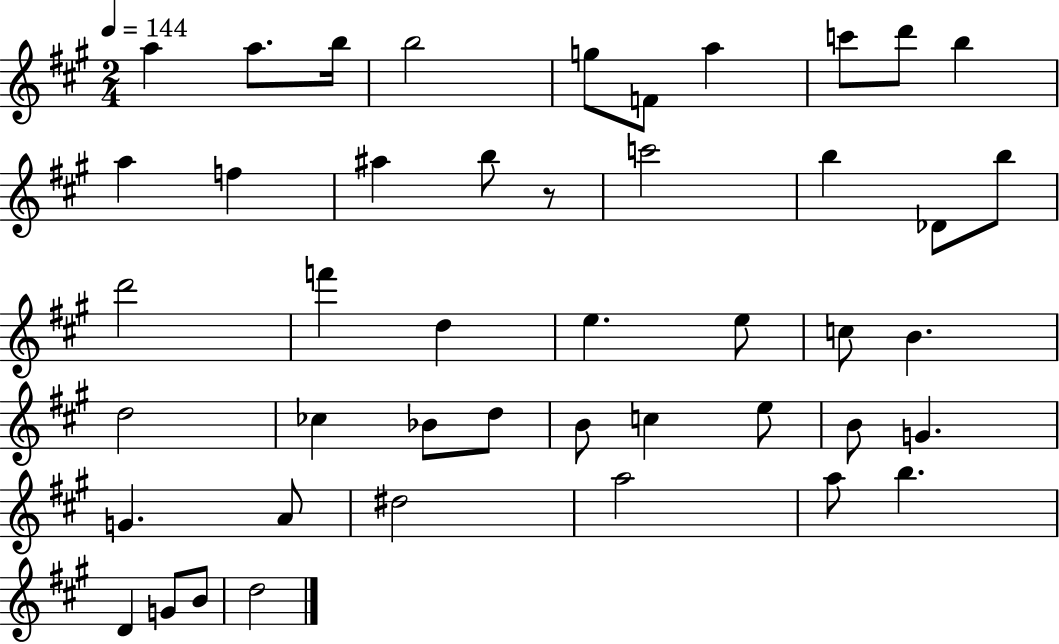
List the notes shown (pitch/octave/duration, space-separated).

A5/q A5/e. B5/s B5/h G5/e F4/e A5/q C6/e D6/e B5/q A5/q F5/q A#5/q B5/e R/e C6/h B5/q Db4/e B5/e D6/h F6/q D5/q E5/q. E5/e C5/e B4/q. D5/h Cb5/q Bb4/e D5/e B4/e C5/q E5/e B4/e G4/q. G4/q. A4/e D#5/h A5/h A5/e B5/q. D4/q G4/e B4/e D5/h